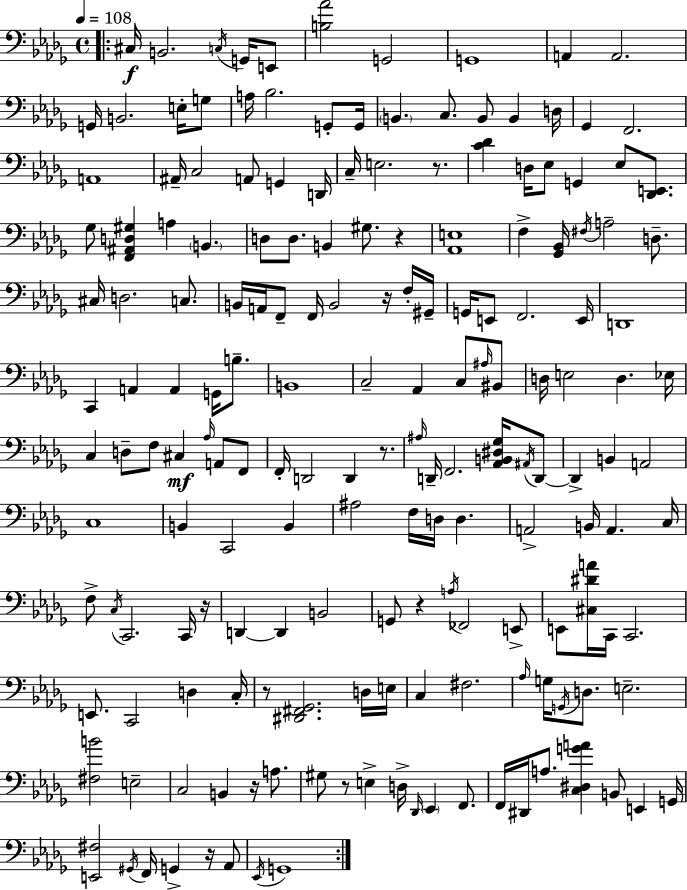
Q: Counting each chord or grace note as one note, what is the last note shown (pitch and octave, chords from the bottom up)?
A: G2